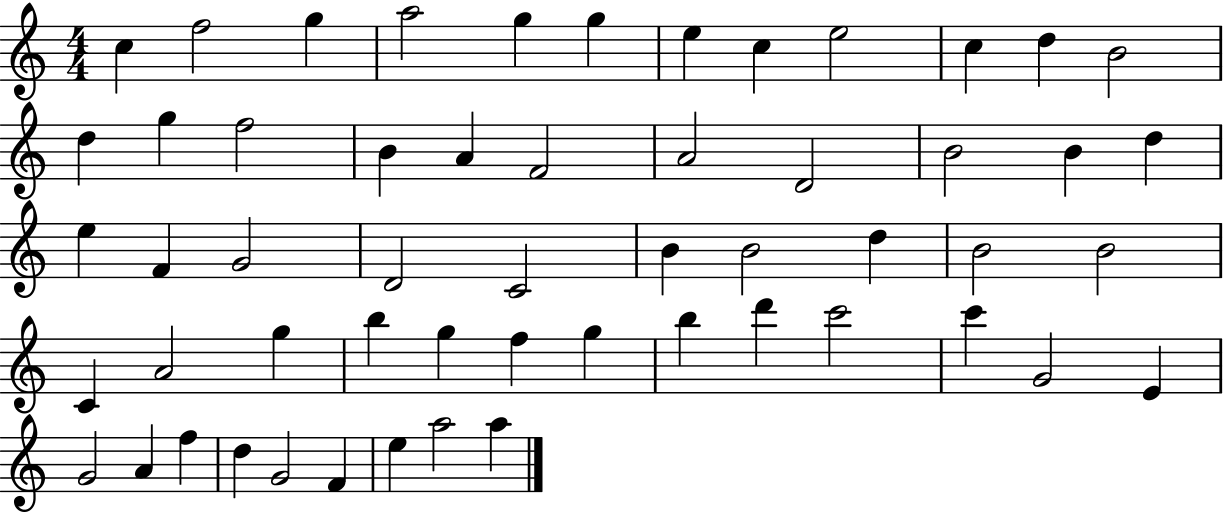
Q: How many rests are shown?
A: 0